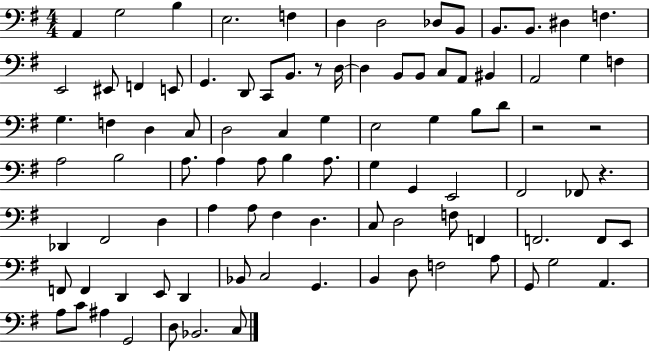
A2/q G3/h B3/q E3/h. F3/q D3/q D3/h Db3/e B2/e B2/e. B2/e. D#3/q F3/q. E2/h E#2/e F2/q E2/e G2/q. D2/e C2/e B2/e. R/e D3/s D3/q B2/e B2/e C3/e A2/e B#2/q A2/h G3/q F3/q G3/q. F3/q D3/q C3/e D3/h C3/q G3/q E3/h G3/q B3/e D4/e R/h R/h A3/h B3/h A3/e. A3/q A3/e B3/q A3/e. G3/q G2/q E2/h F#2/h Fb2/e R/q. Db2/q F#2/h D3/q A3/q A3/e F#3/q D3/q. C3/e D3/h F3/e F2/q F2/h. F2/e E2/e F2/e F2/q D2/q E2/e D2/q Bb2/e C3/h G2/q. B2/q D3/e F3/h A3/e G2/e G3/h A2/q. A3/e C4/e A#3/q G2/h D3/e Bb2/h. C3/e